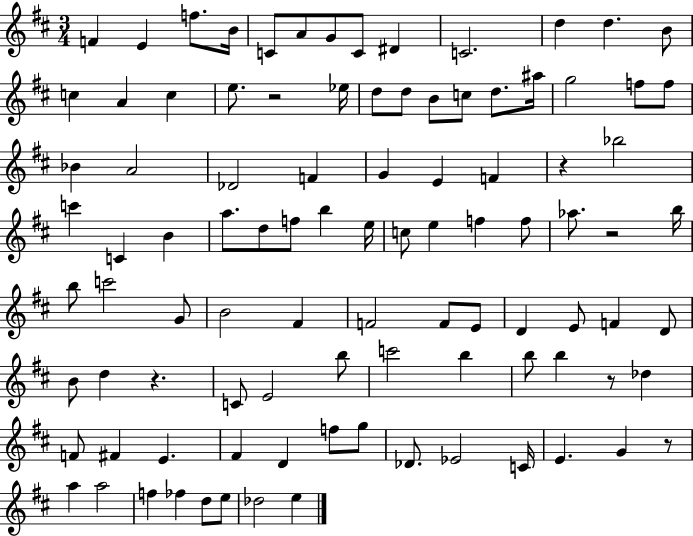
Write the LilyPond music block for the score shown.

{
  \clef treble
  \numericTimeSignature
  \time 3/4
  \key d \major
  f'4 e'4 f''8. b'16 | c'8 a'8 g'8 c'8 dis'4 | c'2. | d''4 d''4. b'8 | \break c''4 a'4 c''4 | e''8. r2 ees''16 | d''8 d''8 b'8 c''8 d''8. ais''16 | g''2 f''8 f''8 | \break bes'4 a'2 | des'2 f'4 | g'4 e'4 f'4 | r4 bes''2 | \break c'''4 c'4 b'4 | a''8. d''8 f''8 b''4 e''16 | c''8 e''4 f''4 f''8 | aes''8. r2 b''16 | \break b''8 c'''2 g'8 | b'2 fis'4 | f'2 f'8 e'8 | d'4 e'8 f'4 d'8 | \break b'8 d''4 r4. | c'8 e'2 b''8 | c'''2 b''4 | b''8 b''4 r8 des''4 | \break f'8 fis'4 e'4. | fis'4 d'4 f''8 g''8 | des'8. ees'2 c'16 | e'4. g'4 r8 | \break a''4 a''2 | f''4 fes''4 d''8 e''8 | des''2 e''4 | \bar "|."
}